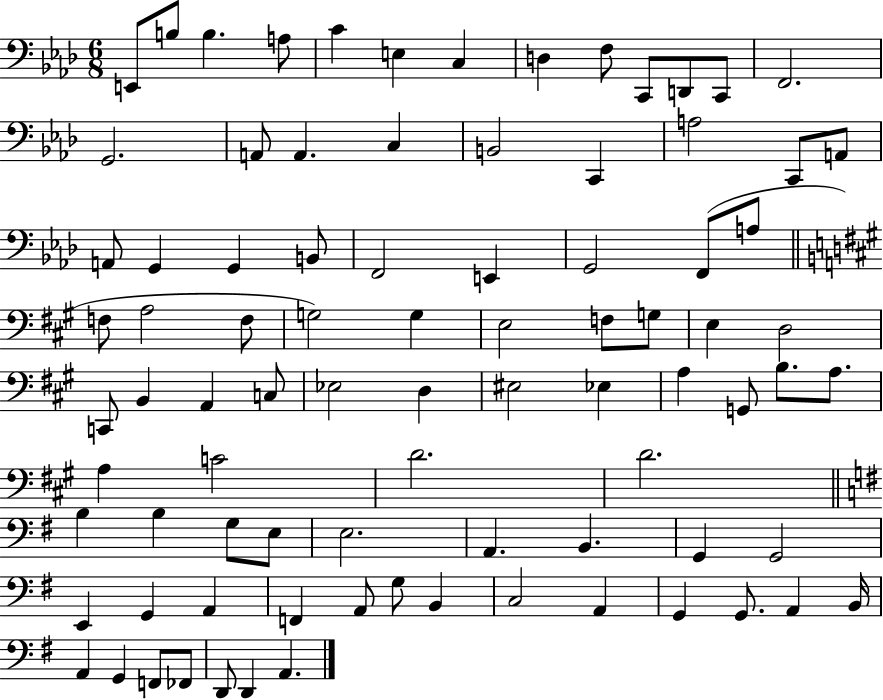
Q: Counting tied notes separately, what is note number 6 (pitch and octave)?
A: E3